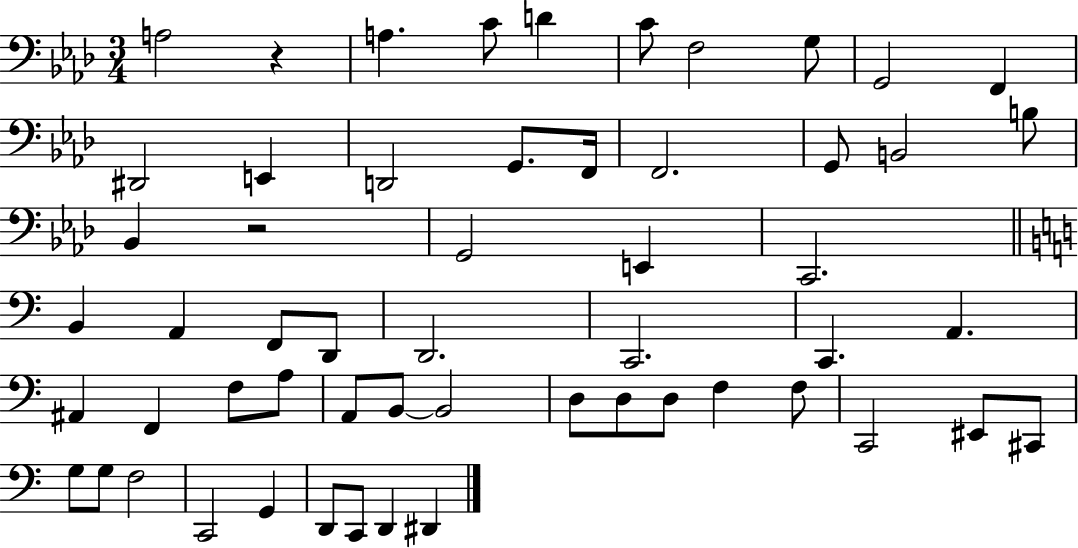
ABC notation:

X:1
T:
M:3/4
L:1/8
K:Ab clef=bass
=A,4 z2 | =A,3 C =D2 | C F,4 G, | G,,4 F,,2 |
^D,,4 =E,,2 | =D,,4 G,,3/2 F,,/2 | F,,6 | G,, =B,,4 =B, |
B,,2 z4 | G,,4 =E,,2 | C,,6 ||
K:C clef=bass
B,,2 A,,2 F,, D,, | D,,6 | C,,6 | C,,3 A,,3 |
^A,,2 F,,2 F, =A, | A,, B,,- B,,4 | D, D, D, F,2 F, | C,,4 ^E,, ^C,, |
G, G, F,4 | C,,4 G,,2 | D,, C,, D,,2 ^D,,2 |]